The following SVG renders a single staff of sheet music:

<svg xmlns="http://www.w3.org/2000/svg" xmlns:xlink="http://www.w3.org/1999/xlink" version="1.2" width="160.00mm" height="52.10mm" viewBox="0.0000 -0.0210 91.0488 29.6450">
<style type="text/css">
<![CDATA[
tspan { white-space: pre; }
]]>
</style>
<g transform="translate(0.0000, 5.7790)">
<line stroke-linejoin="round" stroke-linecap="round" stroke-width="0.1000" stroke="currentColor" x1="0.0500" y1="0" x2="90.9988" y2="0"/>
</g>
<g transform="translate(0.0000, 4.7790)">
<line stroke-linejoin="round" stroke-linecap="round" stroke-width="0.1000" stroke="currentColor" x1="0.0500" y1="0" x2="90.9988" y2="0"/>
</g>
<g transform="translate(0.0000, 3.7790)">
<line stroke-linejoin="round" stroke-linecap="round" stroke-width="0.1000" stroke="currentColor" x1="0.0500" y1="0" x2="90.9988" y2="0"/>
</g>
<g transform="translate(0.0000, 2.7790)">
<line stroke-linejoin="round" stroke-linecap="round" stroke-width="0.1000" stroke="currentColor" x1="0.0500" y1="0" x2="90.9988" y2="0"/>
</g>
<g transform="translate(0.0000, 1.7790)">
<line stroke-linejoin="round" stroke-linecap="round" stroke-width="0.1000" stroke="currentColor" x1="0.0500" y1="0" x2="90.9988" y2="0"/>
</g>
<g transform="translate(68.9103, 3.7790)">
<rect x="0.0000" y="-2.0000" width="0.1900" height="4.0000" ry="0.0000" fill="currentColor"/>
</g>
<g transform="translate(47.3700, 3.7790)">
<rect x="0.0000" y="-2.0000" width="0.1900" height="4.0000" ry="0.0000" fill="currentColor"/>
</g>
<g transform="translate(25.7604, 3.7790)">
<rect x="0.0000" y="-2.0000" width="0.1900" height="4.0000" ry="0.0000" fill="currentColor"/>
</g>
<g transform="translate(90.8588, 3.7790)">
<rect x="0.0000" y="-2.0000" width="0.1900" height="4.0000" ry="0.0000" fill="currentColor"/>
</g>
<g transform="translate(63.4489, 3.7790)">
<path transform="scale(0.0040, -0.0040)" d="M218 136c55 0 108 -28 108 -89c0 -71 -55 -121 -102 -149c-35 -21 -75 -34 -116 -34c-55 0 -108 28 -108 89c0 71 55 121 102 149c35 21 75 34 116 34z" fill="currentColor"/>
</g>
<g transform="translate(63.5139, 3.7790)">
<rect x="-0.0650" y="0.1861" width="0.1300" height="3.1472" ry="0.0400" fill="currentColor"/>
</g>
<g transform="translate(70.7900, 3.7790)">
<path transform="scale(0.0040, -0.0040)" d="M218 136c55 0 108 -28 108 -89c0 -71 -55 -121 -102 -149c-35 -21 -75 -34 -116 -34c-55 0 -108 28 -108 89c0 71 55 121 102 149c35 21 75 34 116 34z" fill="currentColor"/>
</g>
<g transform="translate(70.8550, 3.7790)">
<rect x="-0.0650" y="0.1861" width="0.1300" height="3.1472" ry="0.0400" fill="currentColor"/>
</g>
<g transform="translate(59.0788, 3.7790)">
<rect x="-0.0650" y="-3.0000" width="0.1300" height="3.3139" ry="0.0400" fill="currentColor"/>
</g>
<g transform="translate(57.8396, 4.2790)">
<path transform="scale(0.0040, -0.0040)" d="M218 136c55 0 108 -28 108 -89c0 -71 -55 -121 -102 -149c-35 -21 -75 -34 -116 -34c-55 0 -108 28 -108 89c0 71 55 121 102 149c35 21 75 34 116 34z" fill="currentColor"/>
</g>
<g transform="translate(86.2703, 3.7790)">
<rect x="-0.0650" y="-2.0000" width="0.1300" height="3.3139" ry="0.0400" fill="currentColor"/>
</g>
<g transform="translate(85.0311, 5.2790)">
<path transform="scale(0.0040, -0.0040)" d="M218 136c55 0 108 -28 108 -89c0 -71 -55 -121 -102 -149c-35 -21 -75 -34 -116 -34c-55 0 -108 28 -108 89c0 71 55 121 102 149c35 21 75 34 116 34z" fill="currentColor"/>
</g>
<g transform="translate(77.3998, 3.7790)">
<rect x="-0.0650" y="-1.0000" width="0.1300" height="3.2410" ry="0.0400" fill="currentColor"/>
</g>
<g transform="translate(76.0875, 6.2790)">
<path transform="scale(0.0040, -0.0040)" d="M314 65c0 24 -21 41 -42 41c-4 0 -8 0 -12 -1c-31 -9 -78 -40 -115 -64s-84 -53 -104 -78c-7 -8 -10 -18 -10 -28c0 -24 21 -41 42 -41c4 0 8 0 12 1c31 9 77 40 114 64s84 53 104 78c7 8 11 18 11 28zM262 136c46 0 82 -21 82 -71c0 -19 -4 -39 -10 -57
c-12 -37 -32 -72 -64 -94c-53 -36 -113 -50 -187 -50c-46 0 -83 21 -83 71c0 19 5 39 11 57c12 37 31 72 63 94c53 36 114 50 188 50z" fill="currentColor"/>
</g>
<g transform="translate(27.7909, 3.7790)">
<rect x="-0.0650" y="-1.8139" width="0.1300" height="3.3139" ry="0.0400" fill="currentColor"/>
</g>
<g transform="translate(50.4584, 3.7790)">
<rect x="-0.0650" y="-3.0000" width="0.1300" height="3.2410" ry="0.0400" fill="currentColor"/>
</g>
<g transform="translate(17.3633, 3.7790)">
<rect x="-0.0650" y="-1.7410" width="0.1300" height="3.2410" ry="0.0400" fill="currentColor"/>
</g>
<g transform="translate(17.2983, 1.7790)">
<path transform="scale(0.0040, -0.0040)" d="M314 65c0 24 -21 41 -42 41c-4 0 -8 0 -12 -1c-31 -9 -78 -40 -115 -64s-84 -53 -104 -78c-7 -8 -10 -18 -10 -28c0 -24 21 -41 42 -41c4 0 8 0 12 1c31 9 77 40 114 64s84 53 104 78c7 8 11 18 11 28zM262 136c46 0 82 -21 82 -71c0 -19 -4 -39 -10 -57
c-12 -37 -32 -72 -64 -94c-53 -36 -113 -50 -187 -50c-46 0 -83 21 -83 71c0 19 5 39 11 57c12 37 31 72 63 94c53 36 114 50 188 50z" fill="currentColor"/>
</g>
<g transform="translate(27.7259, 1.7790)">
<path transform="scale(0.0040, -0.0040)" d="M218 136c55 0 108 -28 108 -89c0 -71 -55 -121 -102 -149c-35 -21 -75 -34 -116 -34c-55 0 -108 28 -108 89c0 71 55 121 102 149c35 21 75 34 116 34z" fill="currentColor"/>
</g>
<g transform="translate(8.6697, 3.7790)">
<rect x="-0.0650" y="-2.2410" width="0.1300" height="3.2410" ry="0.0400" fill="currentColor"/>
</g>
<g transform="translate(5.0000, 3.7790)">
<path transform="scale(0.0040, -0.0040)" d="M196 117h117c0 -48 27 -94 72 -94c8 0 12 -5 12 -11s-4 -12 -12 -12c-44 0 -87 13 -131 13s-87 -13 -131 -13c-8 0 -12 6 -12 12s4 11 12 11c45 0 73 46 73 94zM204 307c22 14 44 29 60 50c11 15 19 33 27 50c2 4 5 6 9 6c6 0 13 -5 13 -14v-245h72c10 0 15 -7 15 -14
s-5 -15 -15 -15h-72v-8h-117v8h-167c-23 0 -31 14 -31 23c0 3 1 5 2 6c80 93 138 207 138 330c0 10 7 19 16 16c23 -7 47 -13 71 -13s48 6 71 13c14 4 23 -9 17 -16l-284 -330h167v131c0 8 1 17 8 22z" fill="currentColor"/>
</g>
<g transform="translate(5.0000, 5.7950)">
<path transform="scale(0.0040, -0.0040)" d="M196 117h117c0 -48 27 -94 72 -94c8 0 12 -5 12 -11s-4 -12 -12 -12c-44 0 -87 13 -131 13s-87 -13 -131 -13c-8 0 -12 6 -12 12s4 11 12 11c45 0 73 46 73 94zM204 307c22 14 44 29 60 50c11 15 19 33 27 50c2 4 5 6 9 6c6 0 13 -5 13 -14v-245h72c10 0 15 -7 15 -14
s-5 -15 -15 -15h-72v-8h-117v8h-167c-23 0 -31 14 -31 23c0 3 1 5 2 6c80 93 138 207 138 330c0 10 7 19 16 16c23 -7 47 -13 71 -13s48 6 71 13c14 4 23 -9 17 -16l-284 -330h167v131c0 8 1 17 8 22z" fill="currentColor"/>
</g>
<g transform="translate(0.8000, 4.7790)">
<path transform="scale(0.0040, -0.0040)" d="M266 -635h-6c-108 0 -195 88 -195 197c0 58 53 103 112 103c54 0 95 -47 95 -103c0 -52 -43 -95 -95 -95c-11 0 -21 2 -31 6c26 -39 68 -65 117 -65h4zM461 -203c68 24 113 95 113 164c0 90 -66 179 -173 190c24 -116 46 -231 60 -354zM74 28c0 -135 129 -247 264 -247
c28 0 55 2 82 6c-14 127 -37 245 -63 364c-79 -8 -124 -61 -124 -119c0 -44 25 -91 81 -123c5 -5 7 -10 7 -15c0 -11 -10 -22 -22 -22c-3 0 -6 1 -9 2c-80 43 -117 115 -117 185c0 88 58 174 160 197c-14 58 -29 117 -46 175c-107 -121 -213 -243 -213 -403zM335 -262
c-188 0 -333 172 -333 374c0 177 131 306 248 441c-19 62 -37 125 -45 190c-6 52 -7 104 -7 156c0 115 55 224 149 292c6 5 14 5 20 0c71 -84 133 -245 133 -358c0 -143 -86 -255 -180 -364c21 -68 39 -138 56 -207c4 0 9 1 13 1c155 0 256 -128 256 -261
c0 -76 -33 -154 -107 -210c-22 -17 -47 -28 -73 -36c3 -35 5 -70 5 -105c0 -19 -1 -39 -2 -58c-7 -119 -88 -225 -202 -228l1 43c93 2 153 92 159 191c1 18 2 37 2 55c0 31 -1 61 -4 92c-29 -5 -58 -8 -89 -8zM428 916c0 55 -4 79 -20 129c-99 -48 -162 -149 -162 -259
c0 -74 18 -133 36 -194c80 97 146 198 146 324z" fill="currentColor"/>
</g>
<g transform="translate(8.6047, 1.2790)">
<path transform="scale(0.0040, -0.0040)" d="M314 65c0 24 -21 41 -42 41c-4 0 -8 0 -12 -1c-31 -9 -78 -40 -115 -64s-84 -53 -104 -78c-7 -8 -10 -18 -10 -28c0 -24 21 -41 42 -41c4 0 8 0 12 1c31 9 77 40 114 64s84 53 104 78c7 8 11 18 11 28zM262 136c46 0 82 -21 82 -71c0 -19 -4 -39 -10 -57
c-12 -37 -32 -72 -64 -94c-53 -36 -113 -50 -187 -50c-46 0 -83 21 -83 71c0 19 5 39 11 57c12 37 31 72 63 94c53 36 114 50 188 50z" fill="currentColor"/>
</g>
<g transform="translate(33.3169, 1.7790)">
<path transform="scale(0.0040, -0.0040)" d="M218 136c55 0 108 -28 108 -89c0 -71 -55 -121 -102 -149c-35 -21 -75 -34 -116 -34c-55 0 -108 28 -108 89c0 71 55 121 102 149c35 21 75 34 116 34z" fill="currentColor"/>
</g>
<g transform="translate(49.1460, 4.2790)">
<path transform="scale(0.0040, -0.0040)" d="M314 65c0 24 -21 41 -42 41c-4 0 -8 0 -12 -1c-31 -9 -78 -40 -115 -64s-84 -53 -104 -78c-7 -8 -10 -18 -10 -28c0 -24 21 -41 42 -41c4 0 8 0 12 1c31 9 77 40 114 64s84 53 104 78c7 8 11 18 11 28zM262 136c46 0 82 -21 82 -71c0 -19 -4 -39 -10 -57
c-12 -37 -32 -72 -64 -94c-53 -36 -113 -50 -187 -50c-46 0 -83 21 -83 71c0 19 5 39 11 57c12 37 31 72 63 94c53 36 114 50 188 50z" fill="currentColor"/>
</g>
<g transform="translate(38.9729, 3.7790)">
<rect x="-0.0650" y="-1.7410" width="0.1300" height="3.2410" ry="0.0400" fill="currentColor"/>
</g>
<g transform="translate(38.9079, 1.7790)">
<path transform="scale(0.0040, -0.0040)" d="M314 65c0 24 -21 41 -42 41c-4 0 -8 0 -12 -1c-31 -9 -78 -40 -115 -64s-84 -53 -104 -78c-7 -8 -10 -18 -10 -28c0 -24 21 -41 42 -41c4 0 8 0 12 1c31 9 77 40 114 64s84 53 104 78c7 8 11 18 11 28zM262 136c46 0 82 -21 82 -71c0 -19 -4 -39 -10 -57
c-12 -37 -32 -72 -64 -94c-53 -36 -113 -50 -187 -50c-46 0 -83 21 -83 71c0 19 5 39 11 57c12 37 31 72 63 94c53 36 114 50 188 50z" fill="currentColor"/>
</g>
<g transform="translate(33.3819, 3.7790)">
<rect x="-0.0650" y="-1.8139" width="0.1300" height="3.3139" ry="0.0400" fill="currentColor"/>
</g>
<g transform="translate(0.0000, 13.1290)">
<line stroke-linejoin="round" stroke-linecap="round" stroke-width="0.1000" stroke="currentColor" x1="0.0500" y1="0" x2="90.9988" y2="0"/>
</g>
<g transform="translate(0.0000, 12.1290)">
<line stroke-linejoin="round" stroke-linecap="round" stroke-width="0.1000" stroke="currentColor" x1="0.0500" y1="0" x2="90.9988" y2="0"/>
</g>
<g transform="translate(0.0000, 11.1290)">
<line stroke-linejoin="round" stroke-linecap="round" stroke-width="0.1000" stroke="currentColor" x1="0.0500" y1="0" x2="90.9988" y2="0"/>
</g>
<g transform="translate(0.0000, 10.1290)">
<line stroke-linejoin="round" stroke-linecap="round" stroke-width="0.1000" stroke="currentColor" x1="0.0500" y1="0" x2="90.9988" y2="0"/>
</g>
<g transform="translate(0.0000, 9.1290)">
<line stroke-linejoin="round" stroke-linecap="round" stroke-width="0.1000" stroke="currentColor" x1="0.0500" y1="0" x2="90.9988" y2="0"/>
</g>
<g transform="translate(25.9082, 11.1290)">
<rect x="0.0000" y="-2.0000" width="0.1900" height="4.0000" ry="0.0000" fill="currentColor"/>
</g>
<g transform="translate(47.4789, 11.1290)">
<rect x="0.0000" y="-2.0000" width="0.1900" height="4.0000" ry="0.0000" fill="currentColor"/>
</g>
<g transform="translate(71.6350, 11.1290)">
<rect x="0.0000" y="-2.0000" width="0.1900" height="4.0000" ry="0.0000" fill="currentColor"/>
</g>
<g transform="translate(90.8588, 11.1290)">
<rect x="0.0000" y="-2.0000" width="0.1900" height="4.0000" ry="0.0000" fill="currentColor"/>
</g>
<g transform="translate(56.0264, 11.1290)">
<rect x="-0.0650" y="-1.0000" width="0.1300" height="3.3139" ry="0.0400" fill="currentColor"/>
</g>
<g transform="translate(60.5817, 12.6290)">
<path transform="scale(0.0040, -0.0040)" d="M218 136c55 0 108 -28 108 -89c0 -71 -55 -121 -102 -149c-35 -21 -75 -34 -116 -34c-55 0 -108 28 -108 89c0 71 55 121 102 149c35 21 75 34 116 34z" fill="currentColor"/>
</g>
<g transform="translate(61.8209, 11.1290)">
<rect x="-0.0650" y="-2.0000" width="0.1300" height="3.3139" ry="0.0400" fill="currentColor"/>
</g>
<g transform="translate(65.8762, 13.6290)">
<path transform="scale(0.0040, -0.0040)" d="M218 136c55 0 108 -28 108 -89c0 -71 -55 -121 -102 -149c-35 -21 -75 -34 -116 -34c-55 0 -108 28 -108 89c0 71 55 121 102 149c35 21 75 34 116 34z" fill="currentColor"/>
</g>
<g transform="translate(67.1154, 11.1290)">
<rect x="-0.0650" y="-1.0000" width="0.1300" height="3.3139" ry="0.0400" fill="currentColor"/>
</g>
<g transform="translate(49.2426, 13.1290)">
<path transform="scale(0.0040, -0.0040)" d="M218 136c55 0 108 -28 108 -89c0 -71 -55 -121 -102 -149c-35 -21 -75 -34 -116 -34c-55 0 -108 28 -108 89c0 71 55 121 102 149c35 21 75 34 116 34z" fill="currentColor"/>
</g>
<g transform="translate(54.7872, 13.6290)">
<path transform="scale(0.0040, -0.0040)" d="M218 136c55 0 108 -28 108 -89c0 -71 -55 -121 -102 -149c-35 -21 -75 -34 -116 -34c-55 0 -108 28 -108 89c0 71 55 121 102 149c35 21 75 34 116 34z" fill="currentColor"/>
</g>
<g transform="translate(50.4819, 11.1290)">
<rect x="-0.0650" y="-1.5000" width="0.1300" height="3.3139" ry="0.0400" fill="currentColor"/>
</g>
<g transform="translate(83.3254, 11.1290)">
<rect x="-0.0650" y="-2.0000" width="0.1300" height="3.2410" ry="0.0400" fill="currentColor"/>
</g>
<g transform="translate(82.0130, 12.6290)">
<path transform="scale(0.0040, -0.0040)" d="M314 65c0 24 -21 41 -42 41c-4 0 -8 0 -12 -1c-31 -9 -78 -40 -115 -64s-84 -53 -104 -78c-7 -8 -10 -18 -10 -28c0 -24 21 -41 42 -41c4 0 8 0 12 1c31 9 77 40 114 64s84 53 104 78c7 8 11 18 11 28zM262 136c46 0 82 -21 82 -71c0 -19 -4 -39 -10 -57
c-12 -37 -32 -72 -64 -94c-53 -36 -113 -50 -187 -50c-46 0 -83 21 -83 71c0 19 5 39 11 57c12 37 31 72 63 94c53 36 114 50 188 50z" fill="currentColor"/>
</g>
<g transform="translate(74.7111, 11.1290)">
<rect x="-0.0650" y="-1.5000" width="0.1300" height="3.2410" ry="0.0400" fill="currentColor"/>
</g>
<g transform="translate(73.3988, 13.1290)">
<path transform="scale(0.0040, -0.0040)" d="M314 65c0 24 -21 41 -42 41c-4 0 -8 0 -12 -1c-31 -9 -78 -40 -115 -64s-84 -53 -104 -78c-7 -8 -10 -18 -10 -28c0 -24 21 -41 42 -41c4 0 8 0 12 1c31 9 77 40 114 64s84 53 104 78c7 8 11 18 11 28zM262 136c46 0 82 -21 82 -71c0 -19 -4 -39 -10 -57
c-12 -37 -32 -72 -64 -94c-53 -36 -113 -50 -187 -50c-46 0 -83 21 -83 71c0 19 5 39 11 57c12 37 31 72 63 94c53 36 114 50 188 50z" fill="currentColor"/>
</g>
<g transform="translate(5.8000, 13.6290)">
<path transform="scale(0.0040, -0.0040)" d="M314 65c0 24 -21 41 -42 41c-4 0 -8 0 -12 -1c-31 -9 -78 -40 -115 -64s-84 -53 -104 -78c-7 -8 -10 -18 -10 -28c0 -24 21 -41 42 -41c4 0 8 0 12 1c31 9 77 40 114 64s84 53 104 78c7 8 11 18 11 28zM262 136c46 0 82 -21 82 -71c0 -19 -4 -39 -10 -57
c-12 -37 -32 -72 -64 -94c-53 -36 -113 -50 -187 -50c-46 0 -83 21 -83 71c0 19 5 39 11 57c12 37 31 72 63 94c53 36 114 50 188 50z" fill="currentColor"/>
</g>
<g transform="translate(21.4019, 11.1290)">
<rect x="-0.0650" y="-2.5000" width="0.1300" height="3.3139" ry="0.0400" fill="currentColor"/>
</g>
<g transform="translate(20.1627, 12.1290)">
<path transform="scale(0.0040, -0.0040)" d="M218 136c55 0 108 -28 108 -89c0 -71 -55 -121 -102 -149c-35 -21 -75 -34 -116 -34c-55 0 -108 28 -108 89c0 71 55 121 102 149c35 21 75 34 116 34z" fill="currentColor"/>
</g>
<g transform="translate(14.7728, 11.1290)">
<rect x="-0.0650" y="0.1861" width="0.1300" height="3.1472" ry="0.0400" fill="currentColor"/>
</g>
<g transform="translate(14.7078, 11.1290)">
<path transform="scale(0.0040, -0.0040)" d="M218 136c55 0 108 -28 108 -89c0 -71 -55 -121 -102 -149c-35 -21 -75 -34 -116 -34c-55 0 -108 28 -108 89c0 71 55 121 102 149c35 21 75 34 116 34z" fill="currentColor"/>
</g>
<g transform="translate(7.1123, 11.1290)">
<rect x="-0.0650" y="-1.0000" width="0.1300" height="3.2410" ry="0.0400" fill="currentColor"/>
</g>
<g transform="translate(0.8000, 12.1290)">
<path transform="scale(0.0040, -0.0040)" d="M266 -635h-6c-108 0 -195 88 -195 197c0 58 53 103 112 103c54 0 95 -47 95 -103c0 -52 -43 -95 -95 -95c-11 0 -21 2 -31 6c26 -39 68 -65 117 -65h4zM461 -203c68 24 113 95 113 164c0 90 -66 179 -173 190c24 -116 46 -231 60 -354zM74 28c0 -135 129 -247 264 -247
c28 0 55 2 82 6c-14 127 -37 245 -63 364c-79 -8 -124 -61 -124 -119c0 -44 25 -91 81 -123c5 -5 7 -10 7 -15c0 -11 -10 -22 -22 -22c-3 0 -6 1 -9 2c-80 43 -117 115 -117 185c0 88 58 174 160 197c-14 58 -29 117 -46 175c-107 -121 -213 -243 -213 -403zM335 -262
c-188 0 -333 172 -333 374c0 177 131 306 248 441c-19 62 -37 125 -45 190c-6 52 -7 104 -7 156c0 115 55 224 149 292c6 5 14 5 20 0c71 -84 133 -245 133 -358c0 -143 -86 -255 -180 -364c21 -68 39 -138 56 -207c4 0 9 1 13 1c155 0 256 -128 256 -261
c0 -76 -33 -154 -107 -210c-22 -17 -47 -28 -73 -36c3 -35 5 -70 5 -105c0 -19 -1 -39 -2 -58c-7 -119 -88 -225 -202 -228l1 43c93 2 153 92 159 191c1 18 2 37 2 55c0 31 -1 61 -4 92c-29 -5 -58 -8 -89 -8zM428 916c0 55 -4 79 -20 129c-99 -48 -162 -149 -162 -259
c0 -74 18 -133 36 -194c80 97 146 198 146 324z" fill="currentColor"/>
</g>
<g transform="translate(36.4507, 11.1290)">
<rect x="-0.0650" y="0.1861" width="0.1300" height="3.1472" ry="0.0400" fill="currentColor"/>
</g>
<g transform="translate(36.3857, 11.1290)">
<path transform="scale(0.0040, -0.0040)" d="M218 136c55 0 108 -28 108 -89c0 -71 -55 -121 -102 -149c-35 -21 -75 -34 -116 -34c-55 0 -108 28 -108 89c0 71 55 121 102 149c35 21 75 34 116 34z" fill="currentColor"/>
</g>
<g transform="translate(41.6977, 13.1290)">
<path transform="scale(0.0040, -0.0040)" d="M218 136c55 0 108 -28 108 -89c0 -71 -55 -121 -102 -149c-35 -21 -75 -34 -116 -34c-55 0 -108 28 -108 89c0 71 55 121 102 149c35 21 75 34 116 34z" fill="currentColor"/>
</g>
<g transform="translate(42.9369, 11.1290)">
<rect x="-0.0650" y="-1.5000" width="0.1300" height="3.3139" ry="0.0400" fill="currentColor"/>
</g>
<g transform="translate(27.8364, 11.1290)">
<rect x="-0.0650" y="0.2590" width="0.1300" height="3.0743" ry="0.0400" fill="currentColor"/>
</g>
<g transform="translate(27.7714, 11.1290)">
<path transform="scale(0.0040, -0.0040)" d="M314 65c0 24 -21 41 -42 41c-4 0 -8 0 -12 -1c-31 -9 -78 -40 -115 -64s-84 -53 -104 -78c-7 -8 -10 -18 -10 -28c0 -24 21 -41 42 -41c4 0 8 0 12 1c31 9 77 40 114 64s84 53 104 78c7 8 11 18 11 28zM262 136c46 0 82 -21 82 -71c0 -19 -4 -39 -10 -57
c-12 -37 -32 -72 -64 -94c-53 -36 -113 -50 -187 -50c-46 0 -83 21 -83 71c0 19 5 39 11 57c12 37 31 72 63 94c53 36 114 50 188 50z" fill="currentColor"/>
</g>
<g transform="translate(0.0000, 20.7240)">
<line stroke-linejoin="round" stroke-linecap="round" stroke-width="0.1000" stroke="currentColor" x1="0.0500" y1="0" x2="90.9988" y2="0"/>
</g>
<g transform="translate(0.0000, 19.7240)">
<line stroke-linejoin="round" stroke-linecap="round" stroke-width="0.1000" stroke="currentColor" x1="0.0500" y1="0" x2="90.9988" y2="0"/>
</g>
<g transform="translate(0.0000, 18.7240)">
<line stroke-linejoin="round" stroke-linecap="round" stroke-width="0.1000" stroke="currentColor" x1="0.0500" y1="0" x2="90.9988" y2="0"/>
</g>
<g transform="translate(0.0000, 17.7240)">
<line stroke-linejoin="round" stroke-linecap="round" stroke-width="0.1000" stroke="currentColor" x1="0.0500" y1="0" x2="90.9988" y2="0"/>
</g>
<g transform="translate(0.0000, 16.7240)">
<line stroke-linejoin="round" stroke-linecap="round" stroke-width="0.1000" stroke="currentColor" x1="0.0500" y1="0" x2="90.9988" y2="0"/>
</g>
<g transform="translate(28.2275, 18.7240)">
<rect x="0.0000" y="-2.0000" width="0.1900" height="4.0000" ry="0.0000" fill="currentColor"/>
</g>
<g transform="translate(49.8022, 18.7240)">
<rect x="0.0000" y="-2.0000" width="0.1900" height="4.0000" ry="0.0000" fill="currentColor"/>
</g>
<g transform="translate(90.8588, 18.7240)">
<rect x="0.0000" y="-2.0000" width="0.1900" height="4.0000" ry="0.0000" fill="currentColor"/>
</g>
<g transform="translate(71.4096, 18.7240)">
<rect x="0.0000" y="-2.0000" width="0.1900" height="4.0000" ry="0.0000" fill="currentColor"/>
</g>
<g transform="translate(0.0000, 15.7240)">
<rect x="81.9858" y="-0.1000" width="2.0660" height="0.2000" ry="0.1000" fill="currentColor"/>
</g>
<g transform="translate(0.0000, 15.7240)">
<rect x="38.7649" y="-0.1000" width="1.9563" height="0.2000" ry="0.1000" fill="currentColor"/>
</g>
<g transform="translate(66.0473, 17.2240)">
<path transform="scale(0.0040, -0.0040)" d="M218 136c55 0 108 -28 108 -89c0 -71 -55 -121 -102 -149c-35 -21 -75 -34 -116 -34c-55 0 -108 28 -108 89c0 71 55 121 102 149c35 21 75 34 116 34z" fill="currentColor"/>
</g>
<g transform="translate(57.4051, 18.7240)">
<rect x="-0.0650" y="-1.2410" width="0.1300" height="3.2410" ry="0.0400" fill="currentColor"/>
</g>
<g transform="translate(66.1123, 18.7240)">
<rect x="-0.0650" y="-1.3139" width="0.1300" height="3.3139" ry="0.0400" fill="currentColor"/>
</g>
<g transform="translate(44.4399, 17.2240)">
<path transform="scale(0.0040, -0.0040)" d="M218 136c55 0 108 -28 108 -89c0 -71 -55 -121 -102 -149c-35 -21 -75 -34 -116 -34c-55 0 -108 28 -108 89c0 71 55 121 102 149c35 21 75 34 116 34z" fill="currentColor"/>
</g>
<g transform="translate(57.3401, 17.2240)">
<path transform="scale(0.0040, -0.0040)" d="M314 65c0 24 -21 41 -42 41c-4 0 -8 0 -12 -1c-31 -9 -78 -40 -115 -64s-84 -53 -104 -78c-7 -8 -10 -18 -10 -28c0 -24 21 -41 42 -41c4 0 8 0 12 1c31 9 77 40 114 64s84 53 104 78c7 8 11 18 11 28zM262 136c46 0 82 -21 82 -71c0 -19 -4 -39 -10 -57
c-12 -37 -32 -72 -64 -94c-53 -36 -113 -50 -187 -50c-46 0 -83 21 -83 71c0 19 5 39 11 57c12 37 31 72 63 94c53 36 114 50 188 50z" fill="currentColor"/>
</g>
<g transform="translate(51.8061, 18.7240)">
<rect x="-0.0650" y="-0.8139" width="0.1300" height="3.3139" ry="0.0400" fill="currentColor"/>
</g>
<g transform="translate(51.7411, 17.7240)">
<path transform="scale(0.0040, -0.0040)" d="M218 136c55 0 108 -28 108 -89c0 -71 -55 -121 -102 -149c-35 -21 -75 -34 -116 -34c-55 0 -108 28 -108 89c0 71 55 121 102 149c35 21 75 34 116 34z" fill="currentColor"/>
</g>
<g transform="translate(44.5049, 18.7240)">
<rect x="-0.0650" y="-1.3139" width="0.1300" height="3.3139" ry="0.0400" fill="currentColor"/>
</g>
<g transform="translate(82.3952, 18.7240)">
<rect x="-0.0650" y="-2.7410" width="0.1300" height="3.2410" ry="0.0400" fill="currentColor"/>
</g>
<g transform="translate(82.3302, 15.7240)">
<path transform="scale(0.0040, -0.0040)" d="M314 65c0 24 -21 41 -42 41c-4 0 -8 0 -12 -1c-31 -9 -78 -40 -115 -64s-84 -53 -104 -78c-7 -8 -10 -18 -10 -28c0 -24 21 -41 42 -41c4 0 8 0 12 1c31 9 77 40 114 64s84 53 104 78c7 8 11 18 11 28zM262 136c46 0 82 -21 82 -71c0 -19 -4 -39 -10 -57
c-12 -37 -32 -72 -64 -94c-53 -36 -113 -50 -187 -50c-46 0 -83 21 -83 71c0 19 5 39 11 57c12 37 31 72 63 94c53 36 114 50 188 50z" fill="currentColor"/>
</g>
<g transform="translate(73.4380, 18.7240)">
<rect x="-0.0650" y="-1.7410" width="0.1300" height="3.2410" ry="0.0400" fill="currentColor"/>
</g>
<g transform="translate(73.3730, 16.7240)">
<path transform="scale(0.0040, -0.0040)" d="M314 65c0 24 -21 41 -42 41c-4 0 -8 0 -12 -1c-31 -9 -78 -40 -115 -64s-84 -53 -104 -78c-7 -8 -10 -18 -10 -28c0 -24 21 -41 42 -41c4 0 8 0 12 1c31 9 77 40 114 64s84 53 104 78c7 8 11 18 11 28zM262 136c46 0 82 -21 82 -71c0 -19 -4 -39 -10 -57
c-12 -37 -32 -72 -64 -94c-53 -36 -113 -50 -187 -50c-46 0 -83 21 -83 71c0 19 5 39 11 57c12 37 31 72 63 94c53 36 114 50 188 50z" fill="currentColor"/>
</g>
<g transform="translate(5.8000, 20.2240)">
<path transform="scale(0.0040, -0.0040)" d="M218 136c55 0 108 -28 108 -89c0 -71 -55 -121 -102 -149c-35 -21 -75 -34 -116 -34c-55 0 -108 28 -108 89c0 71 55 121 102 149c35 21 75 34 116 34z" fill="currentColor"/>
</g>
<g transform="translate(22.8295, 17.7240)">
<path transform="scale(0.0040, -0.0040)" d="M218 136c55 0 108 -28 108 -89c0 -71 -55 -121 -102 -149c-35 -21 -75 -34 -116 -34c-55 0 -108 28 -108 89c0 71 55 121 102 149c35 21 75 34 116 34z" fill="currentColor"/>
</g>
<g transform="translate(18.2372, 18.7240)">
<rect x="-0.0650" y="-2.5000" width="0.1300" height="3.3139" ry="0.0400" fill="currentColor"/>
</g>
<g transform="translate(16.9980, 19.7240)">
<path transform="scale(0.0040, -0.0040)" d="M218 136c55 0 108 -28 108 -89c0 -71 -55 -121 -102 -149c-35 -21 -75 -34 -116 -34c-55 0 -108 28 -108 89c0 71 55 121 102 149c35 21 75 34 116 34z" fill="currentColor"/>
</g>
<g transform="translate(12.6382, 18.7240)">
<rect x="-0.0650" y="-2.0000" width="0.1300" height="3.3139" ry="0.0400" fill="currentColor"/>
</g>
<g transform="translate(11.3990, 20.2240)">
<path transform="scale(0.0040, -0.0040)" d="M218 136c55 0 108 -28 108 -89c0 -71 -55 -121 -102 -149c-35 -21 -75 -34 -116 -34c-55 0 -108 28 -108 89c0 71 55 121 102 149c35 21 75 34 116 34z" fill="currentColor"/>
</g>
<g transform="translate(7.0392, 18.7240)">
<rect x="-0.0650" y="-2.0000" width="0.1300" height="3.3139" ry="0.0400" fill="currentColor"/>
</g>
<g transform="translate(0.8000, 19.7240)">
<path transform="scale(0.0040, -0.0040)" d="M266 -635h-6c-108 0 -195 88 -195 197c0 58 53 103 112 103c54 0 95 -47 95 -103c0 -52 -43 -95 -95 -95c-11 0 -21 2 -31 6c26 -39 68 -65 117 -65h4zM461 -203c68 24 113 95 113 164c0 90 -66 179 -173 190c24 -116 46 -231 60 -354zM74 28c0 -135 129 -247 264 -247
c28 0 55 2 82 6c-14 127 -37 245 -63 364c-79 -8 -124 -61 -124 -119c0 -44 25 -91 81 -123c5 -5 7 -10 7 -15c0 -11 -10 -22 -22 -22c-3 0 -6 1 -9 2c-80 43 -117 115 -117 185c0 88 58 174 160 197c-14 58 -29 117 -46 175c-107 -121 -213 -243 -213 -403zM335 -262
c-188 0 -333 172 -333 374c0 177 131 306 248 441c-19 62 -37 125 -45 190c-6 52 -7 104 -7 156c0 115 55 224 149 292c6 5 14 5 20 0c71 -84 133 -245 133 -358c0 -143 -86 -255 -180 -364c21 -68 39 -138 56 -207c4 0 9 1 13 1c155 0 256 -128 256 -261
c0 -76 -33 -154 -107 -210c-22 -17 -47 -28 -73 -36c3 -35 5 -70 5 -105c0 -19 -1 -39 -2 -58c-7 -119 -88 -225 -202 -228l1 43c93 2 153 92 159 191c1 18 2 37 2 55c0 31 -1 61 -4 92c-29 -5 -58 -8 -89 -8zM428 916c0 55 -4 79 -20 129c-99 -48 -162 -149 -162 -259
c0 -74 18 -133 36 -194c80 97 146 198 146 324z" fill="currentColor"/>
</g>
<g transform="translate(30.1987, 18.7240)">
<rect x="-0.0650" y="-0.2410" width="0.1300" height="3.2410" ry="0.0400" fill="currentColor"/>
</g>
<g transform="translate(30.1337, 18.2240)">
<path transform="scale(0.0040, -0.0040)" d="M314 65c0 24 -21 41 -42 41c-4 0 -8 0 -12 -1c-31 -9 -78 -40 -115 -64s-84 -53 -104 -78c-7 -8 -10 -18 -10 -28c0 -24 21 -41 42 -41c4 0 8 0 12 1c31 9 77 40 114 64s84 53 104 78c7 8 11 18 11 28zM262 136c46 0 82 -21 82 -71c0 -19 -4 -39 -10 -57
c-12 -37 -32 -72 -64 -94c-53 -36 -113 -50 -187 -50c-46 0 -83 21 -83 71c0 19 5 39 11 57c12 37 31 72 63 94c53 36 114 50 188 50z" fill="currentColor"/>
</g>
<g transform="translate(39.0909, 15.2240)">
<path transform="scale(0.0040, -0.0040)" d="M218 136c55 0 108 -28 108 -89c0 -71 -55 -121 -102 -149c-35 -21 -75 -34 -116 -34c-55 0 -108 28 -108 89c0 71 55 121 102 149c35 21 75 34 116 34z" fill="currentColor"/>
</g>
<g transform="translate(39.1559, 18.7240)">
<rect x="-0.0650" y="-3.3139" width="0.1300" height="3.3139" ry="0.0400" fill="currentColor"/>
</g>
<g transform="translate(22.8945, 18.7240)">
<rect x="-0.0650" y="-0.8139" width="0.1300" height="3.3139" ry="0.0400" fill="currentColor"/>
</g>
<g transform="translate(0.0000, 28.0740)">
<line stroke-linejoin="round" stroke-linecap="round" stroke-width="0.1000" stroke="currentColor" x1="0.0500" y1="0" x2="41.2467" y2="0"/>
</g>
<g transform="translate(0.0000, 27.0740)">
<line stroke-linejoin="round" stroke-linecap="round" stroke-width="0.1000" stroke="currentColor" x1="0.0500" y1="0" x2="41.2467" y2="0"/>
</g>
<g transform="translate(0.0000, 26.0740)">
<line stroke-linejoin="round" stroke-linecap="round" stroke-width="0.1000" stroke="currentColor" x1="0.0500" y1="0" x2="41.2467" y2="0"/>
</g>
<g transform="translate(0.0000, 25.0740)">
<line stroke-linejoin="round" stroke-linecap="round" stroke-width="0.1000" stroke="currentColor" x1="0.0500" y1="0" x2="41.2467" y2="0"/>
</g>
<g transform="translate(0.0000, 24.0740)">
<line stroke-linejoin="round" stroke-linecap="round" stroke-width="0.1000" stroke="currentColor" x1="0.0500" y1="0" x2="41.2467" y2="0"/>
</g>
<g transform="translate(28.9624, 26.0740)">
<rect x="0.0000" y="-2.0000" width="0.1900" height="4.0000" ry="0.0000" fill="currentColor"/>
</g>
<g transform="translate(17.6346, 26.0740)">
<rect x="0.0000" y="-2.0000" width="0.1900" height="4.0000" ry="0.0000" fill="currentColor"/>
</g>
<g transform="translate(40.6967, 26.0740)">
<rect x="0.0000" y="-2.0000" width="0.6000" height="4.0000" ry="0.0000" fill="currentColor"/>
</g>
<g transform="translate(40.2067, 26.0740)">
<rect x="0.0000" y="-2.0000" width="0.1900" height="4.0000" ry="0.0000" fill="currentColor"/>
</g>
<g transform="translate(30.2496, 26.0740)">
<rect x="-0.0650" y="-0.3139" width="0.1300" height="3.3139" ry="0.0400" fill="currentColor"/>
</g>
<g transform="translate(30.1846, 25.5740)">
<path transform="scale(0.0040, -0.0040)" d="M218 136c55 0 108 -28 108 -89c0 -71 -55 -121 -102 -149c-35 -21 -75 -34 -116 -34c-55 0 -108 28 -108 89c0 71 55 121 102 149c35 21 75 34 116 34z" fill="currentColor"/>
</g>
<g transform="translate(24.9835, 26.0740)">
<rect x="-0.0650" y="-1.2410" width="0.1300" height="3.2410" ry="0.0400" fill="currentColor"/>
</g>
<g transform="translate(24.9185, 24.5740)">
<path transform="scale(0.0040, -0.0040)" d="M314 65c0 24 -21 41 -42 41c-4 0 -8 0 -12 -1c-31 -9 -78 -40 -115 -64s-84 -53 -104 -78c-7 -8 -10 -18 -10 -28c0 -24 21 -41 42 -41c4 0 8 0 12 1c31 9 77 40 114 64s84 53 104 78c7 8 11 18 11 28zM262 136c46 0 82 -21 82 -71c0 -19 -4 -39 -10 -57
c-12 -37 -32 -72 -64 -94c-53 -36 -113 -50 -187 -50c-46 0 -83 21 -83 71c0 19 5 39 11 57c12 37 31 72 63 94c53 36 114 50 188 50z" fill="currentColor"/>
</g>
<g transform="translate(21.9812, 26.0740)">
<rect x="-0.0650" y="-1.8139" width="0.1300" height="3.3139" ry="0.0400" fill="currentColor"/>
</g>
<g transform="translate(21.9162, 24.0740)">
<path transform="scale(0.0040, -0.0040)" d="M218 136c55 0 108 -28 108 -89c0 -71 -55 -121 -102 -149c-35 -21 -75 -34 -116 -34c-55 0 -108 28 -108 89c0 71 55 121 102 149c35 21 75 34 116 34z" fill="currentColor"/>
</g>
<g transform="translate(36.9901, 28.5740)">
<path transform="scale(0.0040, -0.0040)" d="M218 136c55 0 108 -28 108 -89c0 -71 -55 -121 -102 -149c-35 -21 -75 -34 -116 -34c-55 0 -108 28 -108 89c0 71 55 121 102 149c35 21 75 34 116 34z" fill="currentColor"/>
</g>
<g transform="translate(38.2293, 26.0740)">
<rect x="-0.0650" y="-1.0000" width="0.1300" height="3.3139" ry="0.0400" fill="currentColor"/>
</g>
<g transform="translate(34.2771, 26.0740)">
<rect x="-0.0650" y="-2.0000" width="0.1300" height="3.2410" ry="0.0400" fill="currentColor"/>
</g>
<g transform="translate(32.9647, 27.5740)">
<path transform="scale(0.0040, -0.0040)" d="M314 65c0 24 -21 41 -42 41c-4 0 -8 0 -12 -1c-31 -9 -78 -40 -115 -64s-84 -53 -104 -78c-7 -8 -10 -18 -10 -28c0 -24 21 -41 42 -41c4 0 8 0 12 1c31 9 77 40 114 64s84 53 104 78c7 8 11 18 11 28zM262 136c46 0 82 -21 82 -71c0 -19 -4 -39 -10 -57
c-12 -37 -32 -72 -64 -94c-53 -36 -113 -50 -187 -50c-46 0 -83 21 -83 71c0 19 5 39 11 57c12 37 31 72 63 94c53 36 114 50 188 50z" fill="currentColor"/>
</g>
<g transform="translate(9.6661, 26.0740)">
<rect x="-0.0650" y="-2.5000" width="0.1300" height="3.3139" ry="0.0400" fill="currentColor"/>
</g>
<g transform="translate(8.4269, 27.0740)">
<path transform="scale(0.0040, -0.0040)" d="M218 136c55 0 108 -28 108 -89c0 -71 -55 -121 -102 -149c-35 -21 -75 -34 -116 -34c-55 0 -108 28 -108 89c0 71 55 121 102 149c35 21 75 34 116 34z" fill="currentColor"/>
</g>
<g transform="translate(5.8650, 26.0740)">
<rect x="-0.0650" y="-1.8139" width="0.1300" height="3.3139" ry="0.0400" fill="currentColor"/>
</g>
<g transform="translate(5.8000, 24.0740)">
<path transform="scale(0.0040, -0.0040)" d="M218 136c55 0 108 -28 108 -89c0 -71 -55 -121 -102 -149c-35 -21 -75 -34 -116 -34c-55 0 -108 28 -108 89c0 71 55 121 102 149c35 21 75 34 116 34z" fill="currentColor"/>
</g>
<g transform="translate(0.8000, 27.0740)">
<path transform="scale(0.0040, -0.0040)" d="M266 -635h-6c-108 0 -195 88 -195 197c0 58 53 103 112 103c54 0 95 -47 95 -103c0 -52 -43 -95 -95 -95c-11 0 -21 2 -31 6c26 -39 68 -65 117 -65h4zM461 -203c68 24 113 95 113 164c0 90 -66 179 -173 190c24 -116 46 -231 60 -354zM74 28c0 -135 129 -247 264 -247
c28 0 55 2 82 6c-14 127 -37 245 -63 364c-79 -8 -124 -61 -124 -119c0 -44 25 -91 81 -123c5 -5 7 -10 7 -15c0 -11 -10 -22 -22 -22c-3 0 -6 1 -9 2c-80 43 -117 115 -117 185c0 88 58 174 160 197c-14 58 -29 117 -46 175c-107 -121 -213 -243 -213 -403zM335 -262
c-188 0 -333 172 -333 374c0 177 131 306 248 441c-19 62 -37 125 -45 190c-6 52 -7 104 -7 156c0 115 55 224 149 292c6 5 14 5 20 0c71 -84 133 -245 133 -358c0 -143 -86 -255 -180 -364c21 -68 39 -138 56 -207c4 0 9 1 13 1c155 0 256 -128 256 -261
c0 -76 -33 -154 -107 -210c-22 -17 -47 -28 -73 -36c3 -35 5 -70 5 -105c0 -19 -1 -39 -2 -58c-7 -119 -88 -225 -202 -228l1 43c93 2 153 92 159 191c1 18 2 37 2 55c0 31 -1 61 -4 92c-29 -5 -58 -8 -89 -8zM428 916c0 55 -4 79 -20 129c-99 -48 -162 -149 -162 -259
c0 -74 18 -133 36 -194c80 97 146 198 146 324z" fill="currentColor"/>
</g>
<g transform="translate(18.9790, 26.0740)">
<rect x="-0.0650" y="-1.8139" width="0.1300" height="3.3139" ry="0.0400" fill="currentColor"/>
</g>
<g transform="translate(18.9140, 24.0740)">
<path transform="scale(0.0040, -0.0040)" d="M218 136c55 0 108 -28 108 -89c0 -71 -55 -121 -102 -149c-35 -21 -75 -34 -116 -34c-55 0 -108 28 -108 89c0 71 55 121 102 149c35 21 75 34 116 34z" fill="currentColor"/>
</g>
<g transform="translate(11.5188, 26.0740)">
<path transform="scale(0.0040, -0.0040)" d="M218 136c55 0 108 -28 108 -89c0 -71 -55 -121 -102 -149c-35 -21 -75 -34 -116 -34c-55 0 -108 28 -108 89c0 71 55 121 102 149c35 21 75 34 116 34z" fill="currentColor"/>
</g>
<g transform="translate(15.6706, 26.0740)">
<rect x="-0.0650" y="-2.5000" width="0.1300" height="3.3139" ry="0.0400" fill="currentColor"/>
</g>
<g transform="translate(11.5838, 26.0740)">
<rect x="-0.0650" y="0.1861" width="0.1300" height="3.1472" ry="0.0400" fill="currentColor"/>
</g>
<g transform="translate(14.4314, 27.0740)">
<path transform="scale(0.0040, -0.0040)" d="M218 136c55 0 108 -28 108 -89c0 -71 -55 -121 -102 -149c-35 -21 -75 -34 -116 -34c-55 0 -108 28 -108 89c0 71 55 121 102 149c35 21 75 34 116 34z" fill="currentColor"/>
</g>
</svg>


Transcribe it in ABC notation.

X:1
T:
M:4/4
L:1/8
K:C
g4 f4 | f2 f2 f4 | A4 A2 B2 | B2 D4 F2 |
D4 B2 G2 | B4 B2 E2 | E2 D2 F2 D2 | E4 F4 |
F2 F2 G2 d2 | c4 b2 e2 | d2 e4 e2 | f4 a4 |
f2 G2 B2 G2 | f2 f2 e4 | c2 F4 D2 |]